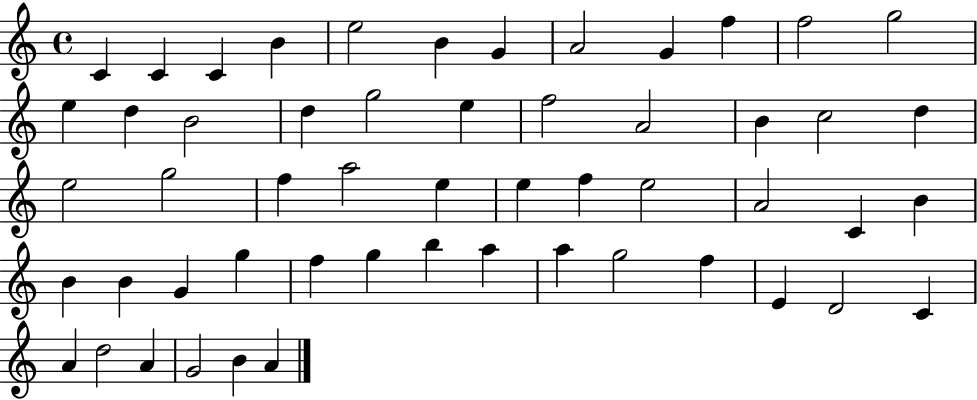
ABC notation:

X:1
T:
M:C
L:1/8
K:C
C2 C2 C2 B2 | e4 B2 G2 | A4 G2 f2 | f4 g4 |
e2 d2 B4 | d2 g4 e2 | f4 A4 | B2 c4 d2 |
e4 g4 | f2 a4 e2 | e2 f2 e4 | A4 C2 B2 |
B2 B2 G2 g2 | f2 g2 b2 a2 | a2 g4 f2 | E2 D4 C2 |
A2 d4 A2 | G4 B2 A2 |]